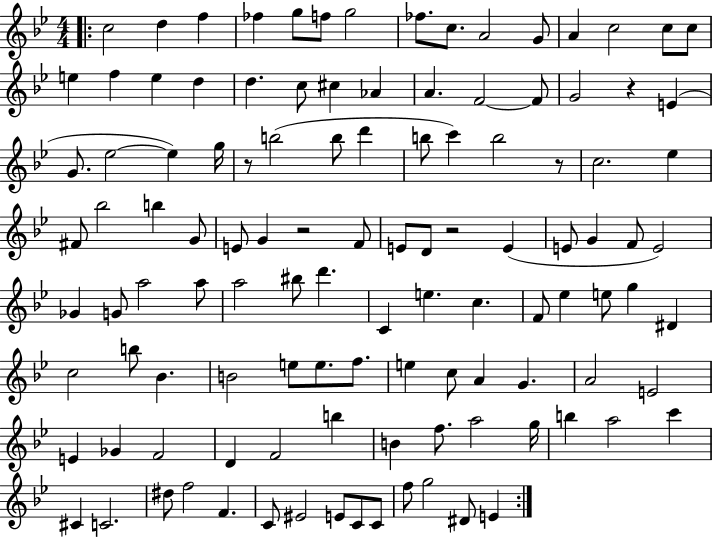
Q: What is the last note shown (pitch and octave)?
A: E4